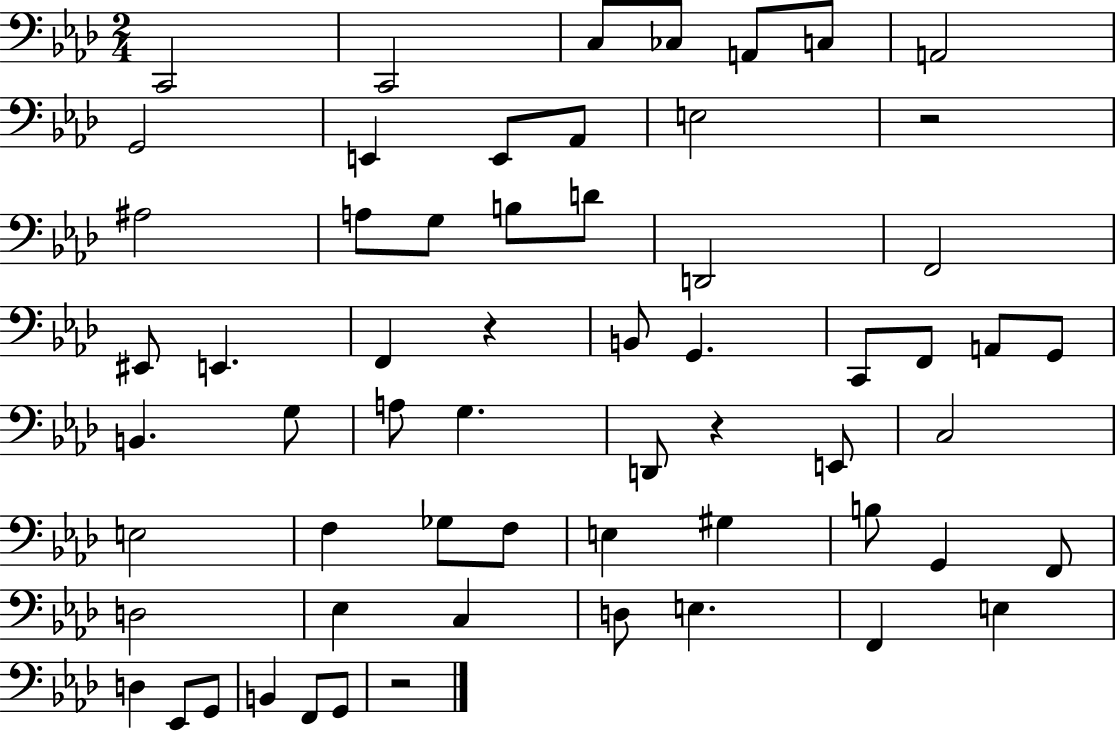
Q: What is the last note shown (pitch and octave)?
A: G2